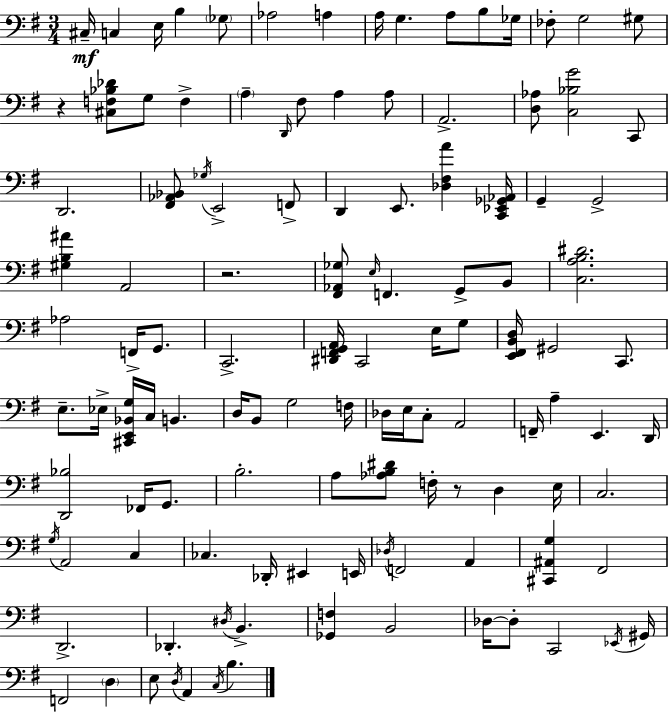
X:1
T:
M:3/4
L:1/8
K:G clef=bass
!mf!!tenuto!^C,/2 =C,2 E,/2 B,2 _G, | _A,4 =A,2 | A,/2 G,3 A, B, _G,/2 | ._F, G,4 ^G, |
z2 [^C,=F,_B,_D] G, !accent!=F,2 | !tenuto!A,2 {D,,/2} F, A,2 A, | !accent!A,,6 | [D,_A,] [C,_B,G]4 C,, |
D,,6 | [F,,_A,,_B,,] {/_G,/2} !accent!E,,4 !accent!=F,, | D,,2 E,,3/2 [_D,F,A]2 [C,,_E,,_G,,_A,,]/2 | !tenuto!G,,2 !accent!G,,4 |
[^G,B,^A]2 =A,,4 | z6 | [F,,_A,,_G,] {E,/2} =F,,3 !accent!=G,, B,, | [C,A,B,^D]6 |
_A,4 !accent!=F,,/2 G,,3/2 | !accent!C,,6 | [^D,,=F,,G,,A,,]/2 C,,4 E,/2 G, | [E,,F,,B,,D,]/2 ^G,,4 C,,3/2 |
!tenuto!E,3/2 !accent!_E,/2 [^C,,=E,,_B,,G,]/2 =C,/2 =B,,3 | D,/2 B,, G,4 =F,/2 | _D,/2 E,/2 .C, A,,4 | !tenuto!=F,,/2 !tenuto!A,2 E,,3 D,,/2 |
[D,,_B,]4 _F,,/2 G,,3/2 | .B,6 | A, [_A,B,^D] .=F,/2 z =D,2 E,/2 | C,6 |
{/G,/2} A,,4 C,2 | _C,3 ._D,,/2 ^E,,2 =E,,/2 | {/_D,/2} =F,,4 A,,2 | [^C,,^A,,G,]2 F,,4 |
!accent!D,,6 | ._D,,3 {/^D,/2} !accent!B,,3 | [_G,,=F,]2 B,,4 | _D,/2- ._D, C,,4 {/_E,,/2} ^G,,/2 |
=F,,4 D,2 | E, {/D,/2} A,,2 {/C,/2} B,3 |]